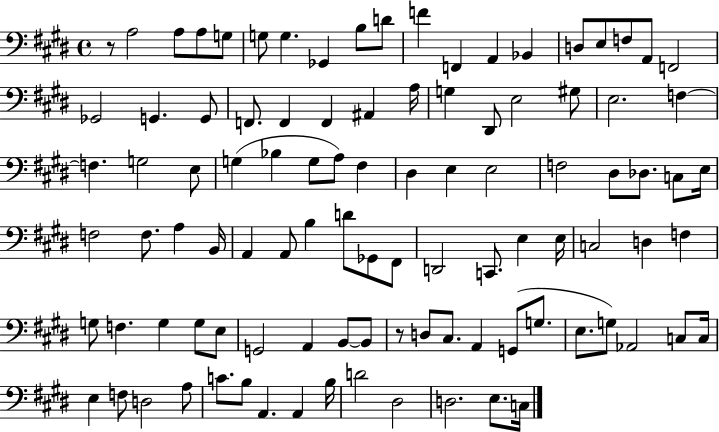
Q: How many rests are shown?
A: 2